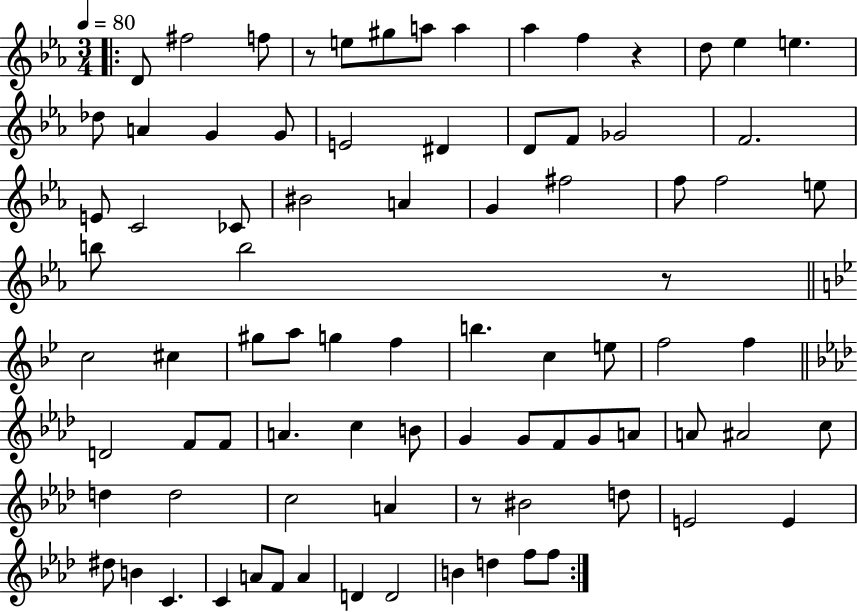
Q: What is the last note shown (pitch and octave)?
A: F5